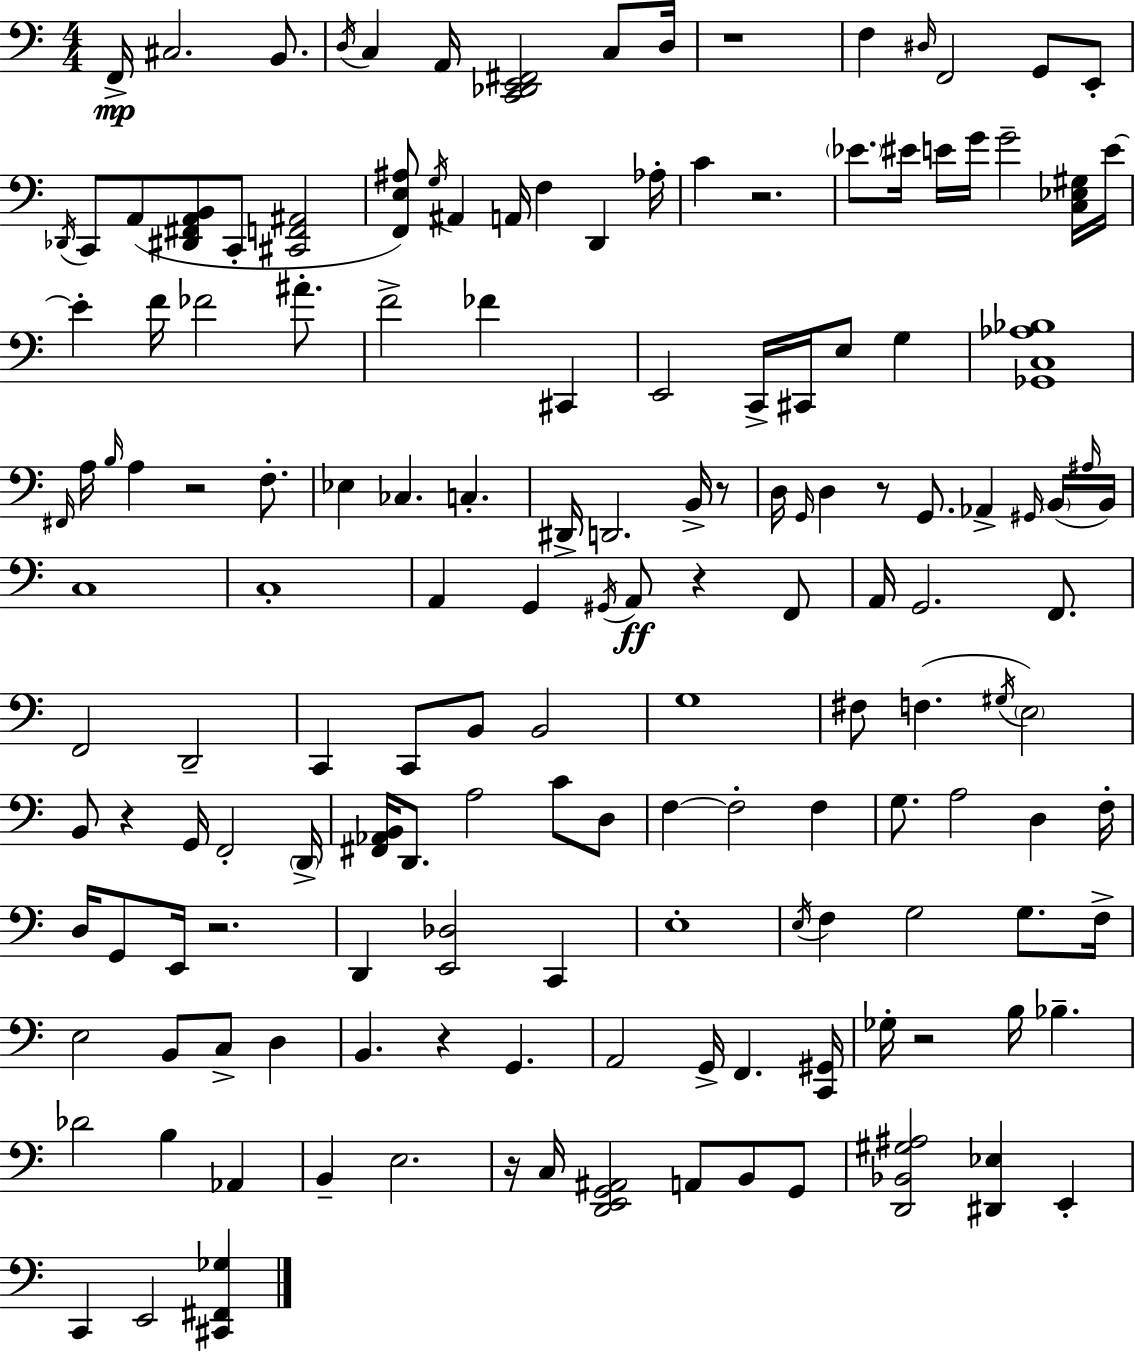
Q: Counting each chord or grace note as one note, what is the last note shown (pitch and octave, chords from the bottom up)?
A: [C#2,F#2,Gb3]